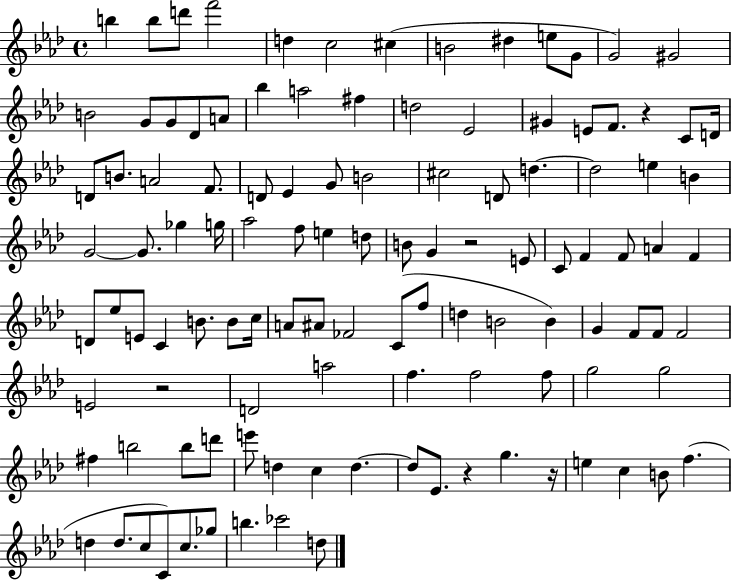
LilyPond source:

{
  \clef treble
  \time 4/4
  \defaultTimeSignature
  \key aes \major
  b''4 b''8 d'''8 f'''2 | d''4 c''2 cis''4( | b'2 dis''4 e''8 g'8 | g'2) gis'2 | \break b'2 g'8 g'8 des'8 a'8 | bes''4 a''2 fis''4 | d''2 ees'2 | gis'4 e'8 f'8. r4 c'8 d'16 | \break d'8 b'8. a'2 f'8. | d'8 ees'4 g'8 b'2 | cis''2 d'8 d''4.~ | d''2 e''4 b'4 | \break g'2~ g'8. ges''4 g''16 | aes''2 f''8 e''4 d''8 | b'8 g'4 r2 e'8 | c'8 f'4 f'8 a'4 f'4 | \break d'8 ees''8 e'8 c'4 b'8. b'8 c''16 | a'8 ais'8 fes'2 c'8( f''8 | d''4 b'2 b'4) | g'4 f'8 f'8 f'2 | \break e'2 r2 | d'2 a''2 | f''4. f''2 f''8 | g''2 g''2 | \break fis''4 b''2 b''8 d'''8 | e'''8 d''4 c''4 d''4.~ | d''8 ees'8. r4 g''4. r16 | e''4 c''4 b'8 f''4.( | \break d''4 d''8. c''8 c'8) c''8. ges''8 | b''4. ces'''2 d''8 | \bar "|."
}